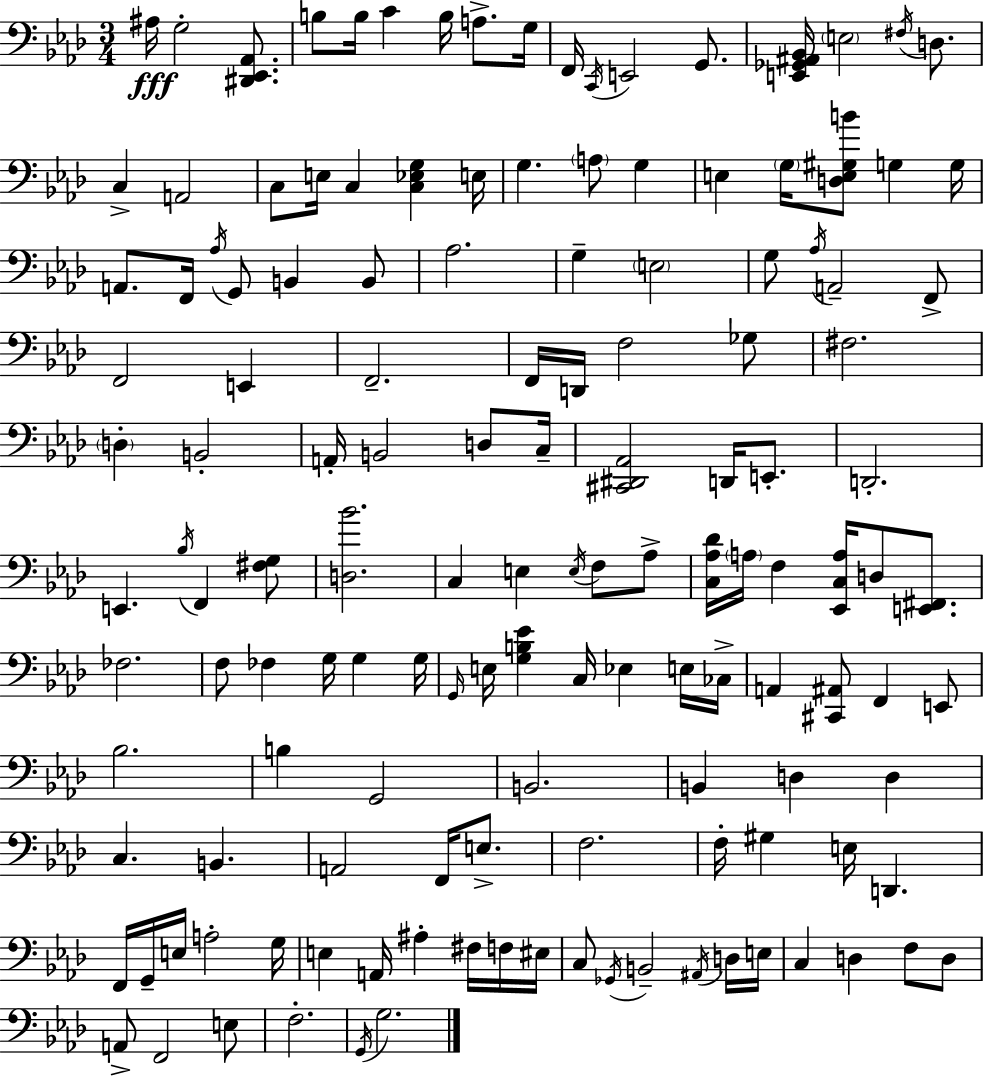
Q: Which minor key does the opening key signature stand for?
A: F minor